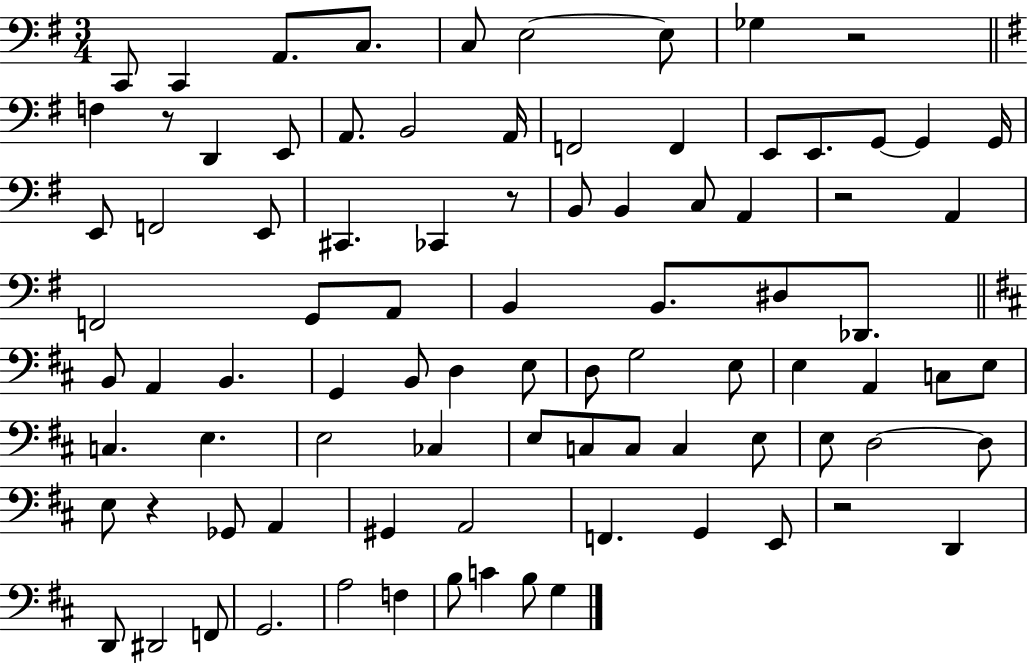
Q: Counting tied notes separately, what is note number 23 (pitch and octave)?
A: F2